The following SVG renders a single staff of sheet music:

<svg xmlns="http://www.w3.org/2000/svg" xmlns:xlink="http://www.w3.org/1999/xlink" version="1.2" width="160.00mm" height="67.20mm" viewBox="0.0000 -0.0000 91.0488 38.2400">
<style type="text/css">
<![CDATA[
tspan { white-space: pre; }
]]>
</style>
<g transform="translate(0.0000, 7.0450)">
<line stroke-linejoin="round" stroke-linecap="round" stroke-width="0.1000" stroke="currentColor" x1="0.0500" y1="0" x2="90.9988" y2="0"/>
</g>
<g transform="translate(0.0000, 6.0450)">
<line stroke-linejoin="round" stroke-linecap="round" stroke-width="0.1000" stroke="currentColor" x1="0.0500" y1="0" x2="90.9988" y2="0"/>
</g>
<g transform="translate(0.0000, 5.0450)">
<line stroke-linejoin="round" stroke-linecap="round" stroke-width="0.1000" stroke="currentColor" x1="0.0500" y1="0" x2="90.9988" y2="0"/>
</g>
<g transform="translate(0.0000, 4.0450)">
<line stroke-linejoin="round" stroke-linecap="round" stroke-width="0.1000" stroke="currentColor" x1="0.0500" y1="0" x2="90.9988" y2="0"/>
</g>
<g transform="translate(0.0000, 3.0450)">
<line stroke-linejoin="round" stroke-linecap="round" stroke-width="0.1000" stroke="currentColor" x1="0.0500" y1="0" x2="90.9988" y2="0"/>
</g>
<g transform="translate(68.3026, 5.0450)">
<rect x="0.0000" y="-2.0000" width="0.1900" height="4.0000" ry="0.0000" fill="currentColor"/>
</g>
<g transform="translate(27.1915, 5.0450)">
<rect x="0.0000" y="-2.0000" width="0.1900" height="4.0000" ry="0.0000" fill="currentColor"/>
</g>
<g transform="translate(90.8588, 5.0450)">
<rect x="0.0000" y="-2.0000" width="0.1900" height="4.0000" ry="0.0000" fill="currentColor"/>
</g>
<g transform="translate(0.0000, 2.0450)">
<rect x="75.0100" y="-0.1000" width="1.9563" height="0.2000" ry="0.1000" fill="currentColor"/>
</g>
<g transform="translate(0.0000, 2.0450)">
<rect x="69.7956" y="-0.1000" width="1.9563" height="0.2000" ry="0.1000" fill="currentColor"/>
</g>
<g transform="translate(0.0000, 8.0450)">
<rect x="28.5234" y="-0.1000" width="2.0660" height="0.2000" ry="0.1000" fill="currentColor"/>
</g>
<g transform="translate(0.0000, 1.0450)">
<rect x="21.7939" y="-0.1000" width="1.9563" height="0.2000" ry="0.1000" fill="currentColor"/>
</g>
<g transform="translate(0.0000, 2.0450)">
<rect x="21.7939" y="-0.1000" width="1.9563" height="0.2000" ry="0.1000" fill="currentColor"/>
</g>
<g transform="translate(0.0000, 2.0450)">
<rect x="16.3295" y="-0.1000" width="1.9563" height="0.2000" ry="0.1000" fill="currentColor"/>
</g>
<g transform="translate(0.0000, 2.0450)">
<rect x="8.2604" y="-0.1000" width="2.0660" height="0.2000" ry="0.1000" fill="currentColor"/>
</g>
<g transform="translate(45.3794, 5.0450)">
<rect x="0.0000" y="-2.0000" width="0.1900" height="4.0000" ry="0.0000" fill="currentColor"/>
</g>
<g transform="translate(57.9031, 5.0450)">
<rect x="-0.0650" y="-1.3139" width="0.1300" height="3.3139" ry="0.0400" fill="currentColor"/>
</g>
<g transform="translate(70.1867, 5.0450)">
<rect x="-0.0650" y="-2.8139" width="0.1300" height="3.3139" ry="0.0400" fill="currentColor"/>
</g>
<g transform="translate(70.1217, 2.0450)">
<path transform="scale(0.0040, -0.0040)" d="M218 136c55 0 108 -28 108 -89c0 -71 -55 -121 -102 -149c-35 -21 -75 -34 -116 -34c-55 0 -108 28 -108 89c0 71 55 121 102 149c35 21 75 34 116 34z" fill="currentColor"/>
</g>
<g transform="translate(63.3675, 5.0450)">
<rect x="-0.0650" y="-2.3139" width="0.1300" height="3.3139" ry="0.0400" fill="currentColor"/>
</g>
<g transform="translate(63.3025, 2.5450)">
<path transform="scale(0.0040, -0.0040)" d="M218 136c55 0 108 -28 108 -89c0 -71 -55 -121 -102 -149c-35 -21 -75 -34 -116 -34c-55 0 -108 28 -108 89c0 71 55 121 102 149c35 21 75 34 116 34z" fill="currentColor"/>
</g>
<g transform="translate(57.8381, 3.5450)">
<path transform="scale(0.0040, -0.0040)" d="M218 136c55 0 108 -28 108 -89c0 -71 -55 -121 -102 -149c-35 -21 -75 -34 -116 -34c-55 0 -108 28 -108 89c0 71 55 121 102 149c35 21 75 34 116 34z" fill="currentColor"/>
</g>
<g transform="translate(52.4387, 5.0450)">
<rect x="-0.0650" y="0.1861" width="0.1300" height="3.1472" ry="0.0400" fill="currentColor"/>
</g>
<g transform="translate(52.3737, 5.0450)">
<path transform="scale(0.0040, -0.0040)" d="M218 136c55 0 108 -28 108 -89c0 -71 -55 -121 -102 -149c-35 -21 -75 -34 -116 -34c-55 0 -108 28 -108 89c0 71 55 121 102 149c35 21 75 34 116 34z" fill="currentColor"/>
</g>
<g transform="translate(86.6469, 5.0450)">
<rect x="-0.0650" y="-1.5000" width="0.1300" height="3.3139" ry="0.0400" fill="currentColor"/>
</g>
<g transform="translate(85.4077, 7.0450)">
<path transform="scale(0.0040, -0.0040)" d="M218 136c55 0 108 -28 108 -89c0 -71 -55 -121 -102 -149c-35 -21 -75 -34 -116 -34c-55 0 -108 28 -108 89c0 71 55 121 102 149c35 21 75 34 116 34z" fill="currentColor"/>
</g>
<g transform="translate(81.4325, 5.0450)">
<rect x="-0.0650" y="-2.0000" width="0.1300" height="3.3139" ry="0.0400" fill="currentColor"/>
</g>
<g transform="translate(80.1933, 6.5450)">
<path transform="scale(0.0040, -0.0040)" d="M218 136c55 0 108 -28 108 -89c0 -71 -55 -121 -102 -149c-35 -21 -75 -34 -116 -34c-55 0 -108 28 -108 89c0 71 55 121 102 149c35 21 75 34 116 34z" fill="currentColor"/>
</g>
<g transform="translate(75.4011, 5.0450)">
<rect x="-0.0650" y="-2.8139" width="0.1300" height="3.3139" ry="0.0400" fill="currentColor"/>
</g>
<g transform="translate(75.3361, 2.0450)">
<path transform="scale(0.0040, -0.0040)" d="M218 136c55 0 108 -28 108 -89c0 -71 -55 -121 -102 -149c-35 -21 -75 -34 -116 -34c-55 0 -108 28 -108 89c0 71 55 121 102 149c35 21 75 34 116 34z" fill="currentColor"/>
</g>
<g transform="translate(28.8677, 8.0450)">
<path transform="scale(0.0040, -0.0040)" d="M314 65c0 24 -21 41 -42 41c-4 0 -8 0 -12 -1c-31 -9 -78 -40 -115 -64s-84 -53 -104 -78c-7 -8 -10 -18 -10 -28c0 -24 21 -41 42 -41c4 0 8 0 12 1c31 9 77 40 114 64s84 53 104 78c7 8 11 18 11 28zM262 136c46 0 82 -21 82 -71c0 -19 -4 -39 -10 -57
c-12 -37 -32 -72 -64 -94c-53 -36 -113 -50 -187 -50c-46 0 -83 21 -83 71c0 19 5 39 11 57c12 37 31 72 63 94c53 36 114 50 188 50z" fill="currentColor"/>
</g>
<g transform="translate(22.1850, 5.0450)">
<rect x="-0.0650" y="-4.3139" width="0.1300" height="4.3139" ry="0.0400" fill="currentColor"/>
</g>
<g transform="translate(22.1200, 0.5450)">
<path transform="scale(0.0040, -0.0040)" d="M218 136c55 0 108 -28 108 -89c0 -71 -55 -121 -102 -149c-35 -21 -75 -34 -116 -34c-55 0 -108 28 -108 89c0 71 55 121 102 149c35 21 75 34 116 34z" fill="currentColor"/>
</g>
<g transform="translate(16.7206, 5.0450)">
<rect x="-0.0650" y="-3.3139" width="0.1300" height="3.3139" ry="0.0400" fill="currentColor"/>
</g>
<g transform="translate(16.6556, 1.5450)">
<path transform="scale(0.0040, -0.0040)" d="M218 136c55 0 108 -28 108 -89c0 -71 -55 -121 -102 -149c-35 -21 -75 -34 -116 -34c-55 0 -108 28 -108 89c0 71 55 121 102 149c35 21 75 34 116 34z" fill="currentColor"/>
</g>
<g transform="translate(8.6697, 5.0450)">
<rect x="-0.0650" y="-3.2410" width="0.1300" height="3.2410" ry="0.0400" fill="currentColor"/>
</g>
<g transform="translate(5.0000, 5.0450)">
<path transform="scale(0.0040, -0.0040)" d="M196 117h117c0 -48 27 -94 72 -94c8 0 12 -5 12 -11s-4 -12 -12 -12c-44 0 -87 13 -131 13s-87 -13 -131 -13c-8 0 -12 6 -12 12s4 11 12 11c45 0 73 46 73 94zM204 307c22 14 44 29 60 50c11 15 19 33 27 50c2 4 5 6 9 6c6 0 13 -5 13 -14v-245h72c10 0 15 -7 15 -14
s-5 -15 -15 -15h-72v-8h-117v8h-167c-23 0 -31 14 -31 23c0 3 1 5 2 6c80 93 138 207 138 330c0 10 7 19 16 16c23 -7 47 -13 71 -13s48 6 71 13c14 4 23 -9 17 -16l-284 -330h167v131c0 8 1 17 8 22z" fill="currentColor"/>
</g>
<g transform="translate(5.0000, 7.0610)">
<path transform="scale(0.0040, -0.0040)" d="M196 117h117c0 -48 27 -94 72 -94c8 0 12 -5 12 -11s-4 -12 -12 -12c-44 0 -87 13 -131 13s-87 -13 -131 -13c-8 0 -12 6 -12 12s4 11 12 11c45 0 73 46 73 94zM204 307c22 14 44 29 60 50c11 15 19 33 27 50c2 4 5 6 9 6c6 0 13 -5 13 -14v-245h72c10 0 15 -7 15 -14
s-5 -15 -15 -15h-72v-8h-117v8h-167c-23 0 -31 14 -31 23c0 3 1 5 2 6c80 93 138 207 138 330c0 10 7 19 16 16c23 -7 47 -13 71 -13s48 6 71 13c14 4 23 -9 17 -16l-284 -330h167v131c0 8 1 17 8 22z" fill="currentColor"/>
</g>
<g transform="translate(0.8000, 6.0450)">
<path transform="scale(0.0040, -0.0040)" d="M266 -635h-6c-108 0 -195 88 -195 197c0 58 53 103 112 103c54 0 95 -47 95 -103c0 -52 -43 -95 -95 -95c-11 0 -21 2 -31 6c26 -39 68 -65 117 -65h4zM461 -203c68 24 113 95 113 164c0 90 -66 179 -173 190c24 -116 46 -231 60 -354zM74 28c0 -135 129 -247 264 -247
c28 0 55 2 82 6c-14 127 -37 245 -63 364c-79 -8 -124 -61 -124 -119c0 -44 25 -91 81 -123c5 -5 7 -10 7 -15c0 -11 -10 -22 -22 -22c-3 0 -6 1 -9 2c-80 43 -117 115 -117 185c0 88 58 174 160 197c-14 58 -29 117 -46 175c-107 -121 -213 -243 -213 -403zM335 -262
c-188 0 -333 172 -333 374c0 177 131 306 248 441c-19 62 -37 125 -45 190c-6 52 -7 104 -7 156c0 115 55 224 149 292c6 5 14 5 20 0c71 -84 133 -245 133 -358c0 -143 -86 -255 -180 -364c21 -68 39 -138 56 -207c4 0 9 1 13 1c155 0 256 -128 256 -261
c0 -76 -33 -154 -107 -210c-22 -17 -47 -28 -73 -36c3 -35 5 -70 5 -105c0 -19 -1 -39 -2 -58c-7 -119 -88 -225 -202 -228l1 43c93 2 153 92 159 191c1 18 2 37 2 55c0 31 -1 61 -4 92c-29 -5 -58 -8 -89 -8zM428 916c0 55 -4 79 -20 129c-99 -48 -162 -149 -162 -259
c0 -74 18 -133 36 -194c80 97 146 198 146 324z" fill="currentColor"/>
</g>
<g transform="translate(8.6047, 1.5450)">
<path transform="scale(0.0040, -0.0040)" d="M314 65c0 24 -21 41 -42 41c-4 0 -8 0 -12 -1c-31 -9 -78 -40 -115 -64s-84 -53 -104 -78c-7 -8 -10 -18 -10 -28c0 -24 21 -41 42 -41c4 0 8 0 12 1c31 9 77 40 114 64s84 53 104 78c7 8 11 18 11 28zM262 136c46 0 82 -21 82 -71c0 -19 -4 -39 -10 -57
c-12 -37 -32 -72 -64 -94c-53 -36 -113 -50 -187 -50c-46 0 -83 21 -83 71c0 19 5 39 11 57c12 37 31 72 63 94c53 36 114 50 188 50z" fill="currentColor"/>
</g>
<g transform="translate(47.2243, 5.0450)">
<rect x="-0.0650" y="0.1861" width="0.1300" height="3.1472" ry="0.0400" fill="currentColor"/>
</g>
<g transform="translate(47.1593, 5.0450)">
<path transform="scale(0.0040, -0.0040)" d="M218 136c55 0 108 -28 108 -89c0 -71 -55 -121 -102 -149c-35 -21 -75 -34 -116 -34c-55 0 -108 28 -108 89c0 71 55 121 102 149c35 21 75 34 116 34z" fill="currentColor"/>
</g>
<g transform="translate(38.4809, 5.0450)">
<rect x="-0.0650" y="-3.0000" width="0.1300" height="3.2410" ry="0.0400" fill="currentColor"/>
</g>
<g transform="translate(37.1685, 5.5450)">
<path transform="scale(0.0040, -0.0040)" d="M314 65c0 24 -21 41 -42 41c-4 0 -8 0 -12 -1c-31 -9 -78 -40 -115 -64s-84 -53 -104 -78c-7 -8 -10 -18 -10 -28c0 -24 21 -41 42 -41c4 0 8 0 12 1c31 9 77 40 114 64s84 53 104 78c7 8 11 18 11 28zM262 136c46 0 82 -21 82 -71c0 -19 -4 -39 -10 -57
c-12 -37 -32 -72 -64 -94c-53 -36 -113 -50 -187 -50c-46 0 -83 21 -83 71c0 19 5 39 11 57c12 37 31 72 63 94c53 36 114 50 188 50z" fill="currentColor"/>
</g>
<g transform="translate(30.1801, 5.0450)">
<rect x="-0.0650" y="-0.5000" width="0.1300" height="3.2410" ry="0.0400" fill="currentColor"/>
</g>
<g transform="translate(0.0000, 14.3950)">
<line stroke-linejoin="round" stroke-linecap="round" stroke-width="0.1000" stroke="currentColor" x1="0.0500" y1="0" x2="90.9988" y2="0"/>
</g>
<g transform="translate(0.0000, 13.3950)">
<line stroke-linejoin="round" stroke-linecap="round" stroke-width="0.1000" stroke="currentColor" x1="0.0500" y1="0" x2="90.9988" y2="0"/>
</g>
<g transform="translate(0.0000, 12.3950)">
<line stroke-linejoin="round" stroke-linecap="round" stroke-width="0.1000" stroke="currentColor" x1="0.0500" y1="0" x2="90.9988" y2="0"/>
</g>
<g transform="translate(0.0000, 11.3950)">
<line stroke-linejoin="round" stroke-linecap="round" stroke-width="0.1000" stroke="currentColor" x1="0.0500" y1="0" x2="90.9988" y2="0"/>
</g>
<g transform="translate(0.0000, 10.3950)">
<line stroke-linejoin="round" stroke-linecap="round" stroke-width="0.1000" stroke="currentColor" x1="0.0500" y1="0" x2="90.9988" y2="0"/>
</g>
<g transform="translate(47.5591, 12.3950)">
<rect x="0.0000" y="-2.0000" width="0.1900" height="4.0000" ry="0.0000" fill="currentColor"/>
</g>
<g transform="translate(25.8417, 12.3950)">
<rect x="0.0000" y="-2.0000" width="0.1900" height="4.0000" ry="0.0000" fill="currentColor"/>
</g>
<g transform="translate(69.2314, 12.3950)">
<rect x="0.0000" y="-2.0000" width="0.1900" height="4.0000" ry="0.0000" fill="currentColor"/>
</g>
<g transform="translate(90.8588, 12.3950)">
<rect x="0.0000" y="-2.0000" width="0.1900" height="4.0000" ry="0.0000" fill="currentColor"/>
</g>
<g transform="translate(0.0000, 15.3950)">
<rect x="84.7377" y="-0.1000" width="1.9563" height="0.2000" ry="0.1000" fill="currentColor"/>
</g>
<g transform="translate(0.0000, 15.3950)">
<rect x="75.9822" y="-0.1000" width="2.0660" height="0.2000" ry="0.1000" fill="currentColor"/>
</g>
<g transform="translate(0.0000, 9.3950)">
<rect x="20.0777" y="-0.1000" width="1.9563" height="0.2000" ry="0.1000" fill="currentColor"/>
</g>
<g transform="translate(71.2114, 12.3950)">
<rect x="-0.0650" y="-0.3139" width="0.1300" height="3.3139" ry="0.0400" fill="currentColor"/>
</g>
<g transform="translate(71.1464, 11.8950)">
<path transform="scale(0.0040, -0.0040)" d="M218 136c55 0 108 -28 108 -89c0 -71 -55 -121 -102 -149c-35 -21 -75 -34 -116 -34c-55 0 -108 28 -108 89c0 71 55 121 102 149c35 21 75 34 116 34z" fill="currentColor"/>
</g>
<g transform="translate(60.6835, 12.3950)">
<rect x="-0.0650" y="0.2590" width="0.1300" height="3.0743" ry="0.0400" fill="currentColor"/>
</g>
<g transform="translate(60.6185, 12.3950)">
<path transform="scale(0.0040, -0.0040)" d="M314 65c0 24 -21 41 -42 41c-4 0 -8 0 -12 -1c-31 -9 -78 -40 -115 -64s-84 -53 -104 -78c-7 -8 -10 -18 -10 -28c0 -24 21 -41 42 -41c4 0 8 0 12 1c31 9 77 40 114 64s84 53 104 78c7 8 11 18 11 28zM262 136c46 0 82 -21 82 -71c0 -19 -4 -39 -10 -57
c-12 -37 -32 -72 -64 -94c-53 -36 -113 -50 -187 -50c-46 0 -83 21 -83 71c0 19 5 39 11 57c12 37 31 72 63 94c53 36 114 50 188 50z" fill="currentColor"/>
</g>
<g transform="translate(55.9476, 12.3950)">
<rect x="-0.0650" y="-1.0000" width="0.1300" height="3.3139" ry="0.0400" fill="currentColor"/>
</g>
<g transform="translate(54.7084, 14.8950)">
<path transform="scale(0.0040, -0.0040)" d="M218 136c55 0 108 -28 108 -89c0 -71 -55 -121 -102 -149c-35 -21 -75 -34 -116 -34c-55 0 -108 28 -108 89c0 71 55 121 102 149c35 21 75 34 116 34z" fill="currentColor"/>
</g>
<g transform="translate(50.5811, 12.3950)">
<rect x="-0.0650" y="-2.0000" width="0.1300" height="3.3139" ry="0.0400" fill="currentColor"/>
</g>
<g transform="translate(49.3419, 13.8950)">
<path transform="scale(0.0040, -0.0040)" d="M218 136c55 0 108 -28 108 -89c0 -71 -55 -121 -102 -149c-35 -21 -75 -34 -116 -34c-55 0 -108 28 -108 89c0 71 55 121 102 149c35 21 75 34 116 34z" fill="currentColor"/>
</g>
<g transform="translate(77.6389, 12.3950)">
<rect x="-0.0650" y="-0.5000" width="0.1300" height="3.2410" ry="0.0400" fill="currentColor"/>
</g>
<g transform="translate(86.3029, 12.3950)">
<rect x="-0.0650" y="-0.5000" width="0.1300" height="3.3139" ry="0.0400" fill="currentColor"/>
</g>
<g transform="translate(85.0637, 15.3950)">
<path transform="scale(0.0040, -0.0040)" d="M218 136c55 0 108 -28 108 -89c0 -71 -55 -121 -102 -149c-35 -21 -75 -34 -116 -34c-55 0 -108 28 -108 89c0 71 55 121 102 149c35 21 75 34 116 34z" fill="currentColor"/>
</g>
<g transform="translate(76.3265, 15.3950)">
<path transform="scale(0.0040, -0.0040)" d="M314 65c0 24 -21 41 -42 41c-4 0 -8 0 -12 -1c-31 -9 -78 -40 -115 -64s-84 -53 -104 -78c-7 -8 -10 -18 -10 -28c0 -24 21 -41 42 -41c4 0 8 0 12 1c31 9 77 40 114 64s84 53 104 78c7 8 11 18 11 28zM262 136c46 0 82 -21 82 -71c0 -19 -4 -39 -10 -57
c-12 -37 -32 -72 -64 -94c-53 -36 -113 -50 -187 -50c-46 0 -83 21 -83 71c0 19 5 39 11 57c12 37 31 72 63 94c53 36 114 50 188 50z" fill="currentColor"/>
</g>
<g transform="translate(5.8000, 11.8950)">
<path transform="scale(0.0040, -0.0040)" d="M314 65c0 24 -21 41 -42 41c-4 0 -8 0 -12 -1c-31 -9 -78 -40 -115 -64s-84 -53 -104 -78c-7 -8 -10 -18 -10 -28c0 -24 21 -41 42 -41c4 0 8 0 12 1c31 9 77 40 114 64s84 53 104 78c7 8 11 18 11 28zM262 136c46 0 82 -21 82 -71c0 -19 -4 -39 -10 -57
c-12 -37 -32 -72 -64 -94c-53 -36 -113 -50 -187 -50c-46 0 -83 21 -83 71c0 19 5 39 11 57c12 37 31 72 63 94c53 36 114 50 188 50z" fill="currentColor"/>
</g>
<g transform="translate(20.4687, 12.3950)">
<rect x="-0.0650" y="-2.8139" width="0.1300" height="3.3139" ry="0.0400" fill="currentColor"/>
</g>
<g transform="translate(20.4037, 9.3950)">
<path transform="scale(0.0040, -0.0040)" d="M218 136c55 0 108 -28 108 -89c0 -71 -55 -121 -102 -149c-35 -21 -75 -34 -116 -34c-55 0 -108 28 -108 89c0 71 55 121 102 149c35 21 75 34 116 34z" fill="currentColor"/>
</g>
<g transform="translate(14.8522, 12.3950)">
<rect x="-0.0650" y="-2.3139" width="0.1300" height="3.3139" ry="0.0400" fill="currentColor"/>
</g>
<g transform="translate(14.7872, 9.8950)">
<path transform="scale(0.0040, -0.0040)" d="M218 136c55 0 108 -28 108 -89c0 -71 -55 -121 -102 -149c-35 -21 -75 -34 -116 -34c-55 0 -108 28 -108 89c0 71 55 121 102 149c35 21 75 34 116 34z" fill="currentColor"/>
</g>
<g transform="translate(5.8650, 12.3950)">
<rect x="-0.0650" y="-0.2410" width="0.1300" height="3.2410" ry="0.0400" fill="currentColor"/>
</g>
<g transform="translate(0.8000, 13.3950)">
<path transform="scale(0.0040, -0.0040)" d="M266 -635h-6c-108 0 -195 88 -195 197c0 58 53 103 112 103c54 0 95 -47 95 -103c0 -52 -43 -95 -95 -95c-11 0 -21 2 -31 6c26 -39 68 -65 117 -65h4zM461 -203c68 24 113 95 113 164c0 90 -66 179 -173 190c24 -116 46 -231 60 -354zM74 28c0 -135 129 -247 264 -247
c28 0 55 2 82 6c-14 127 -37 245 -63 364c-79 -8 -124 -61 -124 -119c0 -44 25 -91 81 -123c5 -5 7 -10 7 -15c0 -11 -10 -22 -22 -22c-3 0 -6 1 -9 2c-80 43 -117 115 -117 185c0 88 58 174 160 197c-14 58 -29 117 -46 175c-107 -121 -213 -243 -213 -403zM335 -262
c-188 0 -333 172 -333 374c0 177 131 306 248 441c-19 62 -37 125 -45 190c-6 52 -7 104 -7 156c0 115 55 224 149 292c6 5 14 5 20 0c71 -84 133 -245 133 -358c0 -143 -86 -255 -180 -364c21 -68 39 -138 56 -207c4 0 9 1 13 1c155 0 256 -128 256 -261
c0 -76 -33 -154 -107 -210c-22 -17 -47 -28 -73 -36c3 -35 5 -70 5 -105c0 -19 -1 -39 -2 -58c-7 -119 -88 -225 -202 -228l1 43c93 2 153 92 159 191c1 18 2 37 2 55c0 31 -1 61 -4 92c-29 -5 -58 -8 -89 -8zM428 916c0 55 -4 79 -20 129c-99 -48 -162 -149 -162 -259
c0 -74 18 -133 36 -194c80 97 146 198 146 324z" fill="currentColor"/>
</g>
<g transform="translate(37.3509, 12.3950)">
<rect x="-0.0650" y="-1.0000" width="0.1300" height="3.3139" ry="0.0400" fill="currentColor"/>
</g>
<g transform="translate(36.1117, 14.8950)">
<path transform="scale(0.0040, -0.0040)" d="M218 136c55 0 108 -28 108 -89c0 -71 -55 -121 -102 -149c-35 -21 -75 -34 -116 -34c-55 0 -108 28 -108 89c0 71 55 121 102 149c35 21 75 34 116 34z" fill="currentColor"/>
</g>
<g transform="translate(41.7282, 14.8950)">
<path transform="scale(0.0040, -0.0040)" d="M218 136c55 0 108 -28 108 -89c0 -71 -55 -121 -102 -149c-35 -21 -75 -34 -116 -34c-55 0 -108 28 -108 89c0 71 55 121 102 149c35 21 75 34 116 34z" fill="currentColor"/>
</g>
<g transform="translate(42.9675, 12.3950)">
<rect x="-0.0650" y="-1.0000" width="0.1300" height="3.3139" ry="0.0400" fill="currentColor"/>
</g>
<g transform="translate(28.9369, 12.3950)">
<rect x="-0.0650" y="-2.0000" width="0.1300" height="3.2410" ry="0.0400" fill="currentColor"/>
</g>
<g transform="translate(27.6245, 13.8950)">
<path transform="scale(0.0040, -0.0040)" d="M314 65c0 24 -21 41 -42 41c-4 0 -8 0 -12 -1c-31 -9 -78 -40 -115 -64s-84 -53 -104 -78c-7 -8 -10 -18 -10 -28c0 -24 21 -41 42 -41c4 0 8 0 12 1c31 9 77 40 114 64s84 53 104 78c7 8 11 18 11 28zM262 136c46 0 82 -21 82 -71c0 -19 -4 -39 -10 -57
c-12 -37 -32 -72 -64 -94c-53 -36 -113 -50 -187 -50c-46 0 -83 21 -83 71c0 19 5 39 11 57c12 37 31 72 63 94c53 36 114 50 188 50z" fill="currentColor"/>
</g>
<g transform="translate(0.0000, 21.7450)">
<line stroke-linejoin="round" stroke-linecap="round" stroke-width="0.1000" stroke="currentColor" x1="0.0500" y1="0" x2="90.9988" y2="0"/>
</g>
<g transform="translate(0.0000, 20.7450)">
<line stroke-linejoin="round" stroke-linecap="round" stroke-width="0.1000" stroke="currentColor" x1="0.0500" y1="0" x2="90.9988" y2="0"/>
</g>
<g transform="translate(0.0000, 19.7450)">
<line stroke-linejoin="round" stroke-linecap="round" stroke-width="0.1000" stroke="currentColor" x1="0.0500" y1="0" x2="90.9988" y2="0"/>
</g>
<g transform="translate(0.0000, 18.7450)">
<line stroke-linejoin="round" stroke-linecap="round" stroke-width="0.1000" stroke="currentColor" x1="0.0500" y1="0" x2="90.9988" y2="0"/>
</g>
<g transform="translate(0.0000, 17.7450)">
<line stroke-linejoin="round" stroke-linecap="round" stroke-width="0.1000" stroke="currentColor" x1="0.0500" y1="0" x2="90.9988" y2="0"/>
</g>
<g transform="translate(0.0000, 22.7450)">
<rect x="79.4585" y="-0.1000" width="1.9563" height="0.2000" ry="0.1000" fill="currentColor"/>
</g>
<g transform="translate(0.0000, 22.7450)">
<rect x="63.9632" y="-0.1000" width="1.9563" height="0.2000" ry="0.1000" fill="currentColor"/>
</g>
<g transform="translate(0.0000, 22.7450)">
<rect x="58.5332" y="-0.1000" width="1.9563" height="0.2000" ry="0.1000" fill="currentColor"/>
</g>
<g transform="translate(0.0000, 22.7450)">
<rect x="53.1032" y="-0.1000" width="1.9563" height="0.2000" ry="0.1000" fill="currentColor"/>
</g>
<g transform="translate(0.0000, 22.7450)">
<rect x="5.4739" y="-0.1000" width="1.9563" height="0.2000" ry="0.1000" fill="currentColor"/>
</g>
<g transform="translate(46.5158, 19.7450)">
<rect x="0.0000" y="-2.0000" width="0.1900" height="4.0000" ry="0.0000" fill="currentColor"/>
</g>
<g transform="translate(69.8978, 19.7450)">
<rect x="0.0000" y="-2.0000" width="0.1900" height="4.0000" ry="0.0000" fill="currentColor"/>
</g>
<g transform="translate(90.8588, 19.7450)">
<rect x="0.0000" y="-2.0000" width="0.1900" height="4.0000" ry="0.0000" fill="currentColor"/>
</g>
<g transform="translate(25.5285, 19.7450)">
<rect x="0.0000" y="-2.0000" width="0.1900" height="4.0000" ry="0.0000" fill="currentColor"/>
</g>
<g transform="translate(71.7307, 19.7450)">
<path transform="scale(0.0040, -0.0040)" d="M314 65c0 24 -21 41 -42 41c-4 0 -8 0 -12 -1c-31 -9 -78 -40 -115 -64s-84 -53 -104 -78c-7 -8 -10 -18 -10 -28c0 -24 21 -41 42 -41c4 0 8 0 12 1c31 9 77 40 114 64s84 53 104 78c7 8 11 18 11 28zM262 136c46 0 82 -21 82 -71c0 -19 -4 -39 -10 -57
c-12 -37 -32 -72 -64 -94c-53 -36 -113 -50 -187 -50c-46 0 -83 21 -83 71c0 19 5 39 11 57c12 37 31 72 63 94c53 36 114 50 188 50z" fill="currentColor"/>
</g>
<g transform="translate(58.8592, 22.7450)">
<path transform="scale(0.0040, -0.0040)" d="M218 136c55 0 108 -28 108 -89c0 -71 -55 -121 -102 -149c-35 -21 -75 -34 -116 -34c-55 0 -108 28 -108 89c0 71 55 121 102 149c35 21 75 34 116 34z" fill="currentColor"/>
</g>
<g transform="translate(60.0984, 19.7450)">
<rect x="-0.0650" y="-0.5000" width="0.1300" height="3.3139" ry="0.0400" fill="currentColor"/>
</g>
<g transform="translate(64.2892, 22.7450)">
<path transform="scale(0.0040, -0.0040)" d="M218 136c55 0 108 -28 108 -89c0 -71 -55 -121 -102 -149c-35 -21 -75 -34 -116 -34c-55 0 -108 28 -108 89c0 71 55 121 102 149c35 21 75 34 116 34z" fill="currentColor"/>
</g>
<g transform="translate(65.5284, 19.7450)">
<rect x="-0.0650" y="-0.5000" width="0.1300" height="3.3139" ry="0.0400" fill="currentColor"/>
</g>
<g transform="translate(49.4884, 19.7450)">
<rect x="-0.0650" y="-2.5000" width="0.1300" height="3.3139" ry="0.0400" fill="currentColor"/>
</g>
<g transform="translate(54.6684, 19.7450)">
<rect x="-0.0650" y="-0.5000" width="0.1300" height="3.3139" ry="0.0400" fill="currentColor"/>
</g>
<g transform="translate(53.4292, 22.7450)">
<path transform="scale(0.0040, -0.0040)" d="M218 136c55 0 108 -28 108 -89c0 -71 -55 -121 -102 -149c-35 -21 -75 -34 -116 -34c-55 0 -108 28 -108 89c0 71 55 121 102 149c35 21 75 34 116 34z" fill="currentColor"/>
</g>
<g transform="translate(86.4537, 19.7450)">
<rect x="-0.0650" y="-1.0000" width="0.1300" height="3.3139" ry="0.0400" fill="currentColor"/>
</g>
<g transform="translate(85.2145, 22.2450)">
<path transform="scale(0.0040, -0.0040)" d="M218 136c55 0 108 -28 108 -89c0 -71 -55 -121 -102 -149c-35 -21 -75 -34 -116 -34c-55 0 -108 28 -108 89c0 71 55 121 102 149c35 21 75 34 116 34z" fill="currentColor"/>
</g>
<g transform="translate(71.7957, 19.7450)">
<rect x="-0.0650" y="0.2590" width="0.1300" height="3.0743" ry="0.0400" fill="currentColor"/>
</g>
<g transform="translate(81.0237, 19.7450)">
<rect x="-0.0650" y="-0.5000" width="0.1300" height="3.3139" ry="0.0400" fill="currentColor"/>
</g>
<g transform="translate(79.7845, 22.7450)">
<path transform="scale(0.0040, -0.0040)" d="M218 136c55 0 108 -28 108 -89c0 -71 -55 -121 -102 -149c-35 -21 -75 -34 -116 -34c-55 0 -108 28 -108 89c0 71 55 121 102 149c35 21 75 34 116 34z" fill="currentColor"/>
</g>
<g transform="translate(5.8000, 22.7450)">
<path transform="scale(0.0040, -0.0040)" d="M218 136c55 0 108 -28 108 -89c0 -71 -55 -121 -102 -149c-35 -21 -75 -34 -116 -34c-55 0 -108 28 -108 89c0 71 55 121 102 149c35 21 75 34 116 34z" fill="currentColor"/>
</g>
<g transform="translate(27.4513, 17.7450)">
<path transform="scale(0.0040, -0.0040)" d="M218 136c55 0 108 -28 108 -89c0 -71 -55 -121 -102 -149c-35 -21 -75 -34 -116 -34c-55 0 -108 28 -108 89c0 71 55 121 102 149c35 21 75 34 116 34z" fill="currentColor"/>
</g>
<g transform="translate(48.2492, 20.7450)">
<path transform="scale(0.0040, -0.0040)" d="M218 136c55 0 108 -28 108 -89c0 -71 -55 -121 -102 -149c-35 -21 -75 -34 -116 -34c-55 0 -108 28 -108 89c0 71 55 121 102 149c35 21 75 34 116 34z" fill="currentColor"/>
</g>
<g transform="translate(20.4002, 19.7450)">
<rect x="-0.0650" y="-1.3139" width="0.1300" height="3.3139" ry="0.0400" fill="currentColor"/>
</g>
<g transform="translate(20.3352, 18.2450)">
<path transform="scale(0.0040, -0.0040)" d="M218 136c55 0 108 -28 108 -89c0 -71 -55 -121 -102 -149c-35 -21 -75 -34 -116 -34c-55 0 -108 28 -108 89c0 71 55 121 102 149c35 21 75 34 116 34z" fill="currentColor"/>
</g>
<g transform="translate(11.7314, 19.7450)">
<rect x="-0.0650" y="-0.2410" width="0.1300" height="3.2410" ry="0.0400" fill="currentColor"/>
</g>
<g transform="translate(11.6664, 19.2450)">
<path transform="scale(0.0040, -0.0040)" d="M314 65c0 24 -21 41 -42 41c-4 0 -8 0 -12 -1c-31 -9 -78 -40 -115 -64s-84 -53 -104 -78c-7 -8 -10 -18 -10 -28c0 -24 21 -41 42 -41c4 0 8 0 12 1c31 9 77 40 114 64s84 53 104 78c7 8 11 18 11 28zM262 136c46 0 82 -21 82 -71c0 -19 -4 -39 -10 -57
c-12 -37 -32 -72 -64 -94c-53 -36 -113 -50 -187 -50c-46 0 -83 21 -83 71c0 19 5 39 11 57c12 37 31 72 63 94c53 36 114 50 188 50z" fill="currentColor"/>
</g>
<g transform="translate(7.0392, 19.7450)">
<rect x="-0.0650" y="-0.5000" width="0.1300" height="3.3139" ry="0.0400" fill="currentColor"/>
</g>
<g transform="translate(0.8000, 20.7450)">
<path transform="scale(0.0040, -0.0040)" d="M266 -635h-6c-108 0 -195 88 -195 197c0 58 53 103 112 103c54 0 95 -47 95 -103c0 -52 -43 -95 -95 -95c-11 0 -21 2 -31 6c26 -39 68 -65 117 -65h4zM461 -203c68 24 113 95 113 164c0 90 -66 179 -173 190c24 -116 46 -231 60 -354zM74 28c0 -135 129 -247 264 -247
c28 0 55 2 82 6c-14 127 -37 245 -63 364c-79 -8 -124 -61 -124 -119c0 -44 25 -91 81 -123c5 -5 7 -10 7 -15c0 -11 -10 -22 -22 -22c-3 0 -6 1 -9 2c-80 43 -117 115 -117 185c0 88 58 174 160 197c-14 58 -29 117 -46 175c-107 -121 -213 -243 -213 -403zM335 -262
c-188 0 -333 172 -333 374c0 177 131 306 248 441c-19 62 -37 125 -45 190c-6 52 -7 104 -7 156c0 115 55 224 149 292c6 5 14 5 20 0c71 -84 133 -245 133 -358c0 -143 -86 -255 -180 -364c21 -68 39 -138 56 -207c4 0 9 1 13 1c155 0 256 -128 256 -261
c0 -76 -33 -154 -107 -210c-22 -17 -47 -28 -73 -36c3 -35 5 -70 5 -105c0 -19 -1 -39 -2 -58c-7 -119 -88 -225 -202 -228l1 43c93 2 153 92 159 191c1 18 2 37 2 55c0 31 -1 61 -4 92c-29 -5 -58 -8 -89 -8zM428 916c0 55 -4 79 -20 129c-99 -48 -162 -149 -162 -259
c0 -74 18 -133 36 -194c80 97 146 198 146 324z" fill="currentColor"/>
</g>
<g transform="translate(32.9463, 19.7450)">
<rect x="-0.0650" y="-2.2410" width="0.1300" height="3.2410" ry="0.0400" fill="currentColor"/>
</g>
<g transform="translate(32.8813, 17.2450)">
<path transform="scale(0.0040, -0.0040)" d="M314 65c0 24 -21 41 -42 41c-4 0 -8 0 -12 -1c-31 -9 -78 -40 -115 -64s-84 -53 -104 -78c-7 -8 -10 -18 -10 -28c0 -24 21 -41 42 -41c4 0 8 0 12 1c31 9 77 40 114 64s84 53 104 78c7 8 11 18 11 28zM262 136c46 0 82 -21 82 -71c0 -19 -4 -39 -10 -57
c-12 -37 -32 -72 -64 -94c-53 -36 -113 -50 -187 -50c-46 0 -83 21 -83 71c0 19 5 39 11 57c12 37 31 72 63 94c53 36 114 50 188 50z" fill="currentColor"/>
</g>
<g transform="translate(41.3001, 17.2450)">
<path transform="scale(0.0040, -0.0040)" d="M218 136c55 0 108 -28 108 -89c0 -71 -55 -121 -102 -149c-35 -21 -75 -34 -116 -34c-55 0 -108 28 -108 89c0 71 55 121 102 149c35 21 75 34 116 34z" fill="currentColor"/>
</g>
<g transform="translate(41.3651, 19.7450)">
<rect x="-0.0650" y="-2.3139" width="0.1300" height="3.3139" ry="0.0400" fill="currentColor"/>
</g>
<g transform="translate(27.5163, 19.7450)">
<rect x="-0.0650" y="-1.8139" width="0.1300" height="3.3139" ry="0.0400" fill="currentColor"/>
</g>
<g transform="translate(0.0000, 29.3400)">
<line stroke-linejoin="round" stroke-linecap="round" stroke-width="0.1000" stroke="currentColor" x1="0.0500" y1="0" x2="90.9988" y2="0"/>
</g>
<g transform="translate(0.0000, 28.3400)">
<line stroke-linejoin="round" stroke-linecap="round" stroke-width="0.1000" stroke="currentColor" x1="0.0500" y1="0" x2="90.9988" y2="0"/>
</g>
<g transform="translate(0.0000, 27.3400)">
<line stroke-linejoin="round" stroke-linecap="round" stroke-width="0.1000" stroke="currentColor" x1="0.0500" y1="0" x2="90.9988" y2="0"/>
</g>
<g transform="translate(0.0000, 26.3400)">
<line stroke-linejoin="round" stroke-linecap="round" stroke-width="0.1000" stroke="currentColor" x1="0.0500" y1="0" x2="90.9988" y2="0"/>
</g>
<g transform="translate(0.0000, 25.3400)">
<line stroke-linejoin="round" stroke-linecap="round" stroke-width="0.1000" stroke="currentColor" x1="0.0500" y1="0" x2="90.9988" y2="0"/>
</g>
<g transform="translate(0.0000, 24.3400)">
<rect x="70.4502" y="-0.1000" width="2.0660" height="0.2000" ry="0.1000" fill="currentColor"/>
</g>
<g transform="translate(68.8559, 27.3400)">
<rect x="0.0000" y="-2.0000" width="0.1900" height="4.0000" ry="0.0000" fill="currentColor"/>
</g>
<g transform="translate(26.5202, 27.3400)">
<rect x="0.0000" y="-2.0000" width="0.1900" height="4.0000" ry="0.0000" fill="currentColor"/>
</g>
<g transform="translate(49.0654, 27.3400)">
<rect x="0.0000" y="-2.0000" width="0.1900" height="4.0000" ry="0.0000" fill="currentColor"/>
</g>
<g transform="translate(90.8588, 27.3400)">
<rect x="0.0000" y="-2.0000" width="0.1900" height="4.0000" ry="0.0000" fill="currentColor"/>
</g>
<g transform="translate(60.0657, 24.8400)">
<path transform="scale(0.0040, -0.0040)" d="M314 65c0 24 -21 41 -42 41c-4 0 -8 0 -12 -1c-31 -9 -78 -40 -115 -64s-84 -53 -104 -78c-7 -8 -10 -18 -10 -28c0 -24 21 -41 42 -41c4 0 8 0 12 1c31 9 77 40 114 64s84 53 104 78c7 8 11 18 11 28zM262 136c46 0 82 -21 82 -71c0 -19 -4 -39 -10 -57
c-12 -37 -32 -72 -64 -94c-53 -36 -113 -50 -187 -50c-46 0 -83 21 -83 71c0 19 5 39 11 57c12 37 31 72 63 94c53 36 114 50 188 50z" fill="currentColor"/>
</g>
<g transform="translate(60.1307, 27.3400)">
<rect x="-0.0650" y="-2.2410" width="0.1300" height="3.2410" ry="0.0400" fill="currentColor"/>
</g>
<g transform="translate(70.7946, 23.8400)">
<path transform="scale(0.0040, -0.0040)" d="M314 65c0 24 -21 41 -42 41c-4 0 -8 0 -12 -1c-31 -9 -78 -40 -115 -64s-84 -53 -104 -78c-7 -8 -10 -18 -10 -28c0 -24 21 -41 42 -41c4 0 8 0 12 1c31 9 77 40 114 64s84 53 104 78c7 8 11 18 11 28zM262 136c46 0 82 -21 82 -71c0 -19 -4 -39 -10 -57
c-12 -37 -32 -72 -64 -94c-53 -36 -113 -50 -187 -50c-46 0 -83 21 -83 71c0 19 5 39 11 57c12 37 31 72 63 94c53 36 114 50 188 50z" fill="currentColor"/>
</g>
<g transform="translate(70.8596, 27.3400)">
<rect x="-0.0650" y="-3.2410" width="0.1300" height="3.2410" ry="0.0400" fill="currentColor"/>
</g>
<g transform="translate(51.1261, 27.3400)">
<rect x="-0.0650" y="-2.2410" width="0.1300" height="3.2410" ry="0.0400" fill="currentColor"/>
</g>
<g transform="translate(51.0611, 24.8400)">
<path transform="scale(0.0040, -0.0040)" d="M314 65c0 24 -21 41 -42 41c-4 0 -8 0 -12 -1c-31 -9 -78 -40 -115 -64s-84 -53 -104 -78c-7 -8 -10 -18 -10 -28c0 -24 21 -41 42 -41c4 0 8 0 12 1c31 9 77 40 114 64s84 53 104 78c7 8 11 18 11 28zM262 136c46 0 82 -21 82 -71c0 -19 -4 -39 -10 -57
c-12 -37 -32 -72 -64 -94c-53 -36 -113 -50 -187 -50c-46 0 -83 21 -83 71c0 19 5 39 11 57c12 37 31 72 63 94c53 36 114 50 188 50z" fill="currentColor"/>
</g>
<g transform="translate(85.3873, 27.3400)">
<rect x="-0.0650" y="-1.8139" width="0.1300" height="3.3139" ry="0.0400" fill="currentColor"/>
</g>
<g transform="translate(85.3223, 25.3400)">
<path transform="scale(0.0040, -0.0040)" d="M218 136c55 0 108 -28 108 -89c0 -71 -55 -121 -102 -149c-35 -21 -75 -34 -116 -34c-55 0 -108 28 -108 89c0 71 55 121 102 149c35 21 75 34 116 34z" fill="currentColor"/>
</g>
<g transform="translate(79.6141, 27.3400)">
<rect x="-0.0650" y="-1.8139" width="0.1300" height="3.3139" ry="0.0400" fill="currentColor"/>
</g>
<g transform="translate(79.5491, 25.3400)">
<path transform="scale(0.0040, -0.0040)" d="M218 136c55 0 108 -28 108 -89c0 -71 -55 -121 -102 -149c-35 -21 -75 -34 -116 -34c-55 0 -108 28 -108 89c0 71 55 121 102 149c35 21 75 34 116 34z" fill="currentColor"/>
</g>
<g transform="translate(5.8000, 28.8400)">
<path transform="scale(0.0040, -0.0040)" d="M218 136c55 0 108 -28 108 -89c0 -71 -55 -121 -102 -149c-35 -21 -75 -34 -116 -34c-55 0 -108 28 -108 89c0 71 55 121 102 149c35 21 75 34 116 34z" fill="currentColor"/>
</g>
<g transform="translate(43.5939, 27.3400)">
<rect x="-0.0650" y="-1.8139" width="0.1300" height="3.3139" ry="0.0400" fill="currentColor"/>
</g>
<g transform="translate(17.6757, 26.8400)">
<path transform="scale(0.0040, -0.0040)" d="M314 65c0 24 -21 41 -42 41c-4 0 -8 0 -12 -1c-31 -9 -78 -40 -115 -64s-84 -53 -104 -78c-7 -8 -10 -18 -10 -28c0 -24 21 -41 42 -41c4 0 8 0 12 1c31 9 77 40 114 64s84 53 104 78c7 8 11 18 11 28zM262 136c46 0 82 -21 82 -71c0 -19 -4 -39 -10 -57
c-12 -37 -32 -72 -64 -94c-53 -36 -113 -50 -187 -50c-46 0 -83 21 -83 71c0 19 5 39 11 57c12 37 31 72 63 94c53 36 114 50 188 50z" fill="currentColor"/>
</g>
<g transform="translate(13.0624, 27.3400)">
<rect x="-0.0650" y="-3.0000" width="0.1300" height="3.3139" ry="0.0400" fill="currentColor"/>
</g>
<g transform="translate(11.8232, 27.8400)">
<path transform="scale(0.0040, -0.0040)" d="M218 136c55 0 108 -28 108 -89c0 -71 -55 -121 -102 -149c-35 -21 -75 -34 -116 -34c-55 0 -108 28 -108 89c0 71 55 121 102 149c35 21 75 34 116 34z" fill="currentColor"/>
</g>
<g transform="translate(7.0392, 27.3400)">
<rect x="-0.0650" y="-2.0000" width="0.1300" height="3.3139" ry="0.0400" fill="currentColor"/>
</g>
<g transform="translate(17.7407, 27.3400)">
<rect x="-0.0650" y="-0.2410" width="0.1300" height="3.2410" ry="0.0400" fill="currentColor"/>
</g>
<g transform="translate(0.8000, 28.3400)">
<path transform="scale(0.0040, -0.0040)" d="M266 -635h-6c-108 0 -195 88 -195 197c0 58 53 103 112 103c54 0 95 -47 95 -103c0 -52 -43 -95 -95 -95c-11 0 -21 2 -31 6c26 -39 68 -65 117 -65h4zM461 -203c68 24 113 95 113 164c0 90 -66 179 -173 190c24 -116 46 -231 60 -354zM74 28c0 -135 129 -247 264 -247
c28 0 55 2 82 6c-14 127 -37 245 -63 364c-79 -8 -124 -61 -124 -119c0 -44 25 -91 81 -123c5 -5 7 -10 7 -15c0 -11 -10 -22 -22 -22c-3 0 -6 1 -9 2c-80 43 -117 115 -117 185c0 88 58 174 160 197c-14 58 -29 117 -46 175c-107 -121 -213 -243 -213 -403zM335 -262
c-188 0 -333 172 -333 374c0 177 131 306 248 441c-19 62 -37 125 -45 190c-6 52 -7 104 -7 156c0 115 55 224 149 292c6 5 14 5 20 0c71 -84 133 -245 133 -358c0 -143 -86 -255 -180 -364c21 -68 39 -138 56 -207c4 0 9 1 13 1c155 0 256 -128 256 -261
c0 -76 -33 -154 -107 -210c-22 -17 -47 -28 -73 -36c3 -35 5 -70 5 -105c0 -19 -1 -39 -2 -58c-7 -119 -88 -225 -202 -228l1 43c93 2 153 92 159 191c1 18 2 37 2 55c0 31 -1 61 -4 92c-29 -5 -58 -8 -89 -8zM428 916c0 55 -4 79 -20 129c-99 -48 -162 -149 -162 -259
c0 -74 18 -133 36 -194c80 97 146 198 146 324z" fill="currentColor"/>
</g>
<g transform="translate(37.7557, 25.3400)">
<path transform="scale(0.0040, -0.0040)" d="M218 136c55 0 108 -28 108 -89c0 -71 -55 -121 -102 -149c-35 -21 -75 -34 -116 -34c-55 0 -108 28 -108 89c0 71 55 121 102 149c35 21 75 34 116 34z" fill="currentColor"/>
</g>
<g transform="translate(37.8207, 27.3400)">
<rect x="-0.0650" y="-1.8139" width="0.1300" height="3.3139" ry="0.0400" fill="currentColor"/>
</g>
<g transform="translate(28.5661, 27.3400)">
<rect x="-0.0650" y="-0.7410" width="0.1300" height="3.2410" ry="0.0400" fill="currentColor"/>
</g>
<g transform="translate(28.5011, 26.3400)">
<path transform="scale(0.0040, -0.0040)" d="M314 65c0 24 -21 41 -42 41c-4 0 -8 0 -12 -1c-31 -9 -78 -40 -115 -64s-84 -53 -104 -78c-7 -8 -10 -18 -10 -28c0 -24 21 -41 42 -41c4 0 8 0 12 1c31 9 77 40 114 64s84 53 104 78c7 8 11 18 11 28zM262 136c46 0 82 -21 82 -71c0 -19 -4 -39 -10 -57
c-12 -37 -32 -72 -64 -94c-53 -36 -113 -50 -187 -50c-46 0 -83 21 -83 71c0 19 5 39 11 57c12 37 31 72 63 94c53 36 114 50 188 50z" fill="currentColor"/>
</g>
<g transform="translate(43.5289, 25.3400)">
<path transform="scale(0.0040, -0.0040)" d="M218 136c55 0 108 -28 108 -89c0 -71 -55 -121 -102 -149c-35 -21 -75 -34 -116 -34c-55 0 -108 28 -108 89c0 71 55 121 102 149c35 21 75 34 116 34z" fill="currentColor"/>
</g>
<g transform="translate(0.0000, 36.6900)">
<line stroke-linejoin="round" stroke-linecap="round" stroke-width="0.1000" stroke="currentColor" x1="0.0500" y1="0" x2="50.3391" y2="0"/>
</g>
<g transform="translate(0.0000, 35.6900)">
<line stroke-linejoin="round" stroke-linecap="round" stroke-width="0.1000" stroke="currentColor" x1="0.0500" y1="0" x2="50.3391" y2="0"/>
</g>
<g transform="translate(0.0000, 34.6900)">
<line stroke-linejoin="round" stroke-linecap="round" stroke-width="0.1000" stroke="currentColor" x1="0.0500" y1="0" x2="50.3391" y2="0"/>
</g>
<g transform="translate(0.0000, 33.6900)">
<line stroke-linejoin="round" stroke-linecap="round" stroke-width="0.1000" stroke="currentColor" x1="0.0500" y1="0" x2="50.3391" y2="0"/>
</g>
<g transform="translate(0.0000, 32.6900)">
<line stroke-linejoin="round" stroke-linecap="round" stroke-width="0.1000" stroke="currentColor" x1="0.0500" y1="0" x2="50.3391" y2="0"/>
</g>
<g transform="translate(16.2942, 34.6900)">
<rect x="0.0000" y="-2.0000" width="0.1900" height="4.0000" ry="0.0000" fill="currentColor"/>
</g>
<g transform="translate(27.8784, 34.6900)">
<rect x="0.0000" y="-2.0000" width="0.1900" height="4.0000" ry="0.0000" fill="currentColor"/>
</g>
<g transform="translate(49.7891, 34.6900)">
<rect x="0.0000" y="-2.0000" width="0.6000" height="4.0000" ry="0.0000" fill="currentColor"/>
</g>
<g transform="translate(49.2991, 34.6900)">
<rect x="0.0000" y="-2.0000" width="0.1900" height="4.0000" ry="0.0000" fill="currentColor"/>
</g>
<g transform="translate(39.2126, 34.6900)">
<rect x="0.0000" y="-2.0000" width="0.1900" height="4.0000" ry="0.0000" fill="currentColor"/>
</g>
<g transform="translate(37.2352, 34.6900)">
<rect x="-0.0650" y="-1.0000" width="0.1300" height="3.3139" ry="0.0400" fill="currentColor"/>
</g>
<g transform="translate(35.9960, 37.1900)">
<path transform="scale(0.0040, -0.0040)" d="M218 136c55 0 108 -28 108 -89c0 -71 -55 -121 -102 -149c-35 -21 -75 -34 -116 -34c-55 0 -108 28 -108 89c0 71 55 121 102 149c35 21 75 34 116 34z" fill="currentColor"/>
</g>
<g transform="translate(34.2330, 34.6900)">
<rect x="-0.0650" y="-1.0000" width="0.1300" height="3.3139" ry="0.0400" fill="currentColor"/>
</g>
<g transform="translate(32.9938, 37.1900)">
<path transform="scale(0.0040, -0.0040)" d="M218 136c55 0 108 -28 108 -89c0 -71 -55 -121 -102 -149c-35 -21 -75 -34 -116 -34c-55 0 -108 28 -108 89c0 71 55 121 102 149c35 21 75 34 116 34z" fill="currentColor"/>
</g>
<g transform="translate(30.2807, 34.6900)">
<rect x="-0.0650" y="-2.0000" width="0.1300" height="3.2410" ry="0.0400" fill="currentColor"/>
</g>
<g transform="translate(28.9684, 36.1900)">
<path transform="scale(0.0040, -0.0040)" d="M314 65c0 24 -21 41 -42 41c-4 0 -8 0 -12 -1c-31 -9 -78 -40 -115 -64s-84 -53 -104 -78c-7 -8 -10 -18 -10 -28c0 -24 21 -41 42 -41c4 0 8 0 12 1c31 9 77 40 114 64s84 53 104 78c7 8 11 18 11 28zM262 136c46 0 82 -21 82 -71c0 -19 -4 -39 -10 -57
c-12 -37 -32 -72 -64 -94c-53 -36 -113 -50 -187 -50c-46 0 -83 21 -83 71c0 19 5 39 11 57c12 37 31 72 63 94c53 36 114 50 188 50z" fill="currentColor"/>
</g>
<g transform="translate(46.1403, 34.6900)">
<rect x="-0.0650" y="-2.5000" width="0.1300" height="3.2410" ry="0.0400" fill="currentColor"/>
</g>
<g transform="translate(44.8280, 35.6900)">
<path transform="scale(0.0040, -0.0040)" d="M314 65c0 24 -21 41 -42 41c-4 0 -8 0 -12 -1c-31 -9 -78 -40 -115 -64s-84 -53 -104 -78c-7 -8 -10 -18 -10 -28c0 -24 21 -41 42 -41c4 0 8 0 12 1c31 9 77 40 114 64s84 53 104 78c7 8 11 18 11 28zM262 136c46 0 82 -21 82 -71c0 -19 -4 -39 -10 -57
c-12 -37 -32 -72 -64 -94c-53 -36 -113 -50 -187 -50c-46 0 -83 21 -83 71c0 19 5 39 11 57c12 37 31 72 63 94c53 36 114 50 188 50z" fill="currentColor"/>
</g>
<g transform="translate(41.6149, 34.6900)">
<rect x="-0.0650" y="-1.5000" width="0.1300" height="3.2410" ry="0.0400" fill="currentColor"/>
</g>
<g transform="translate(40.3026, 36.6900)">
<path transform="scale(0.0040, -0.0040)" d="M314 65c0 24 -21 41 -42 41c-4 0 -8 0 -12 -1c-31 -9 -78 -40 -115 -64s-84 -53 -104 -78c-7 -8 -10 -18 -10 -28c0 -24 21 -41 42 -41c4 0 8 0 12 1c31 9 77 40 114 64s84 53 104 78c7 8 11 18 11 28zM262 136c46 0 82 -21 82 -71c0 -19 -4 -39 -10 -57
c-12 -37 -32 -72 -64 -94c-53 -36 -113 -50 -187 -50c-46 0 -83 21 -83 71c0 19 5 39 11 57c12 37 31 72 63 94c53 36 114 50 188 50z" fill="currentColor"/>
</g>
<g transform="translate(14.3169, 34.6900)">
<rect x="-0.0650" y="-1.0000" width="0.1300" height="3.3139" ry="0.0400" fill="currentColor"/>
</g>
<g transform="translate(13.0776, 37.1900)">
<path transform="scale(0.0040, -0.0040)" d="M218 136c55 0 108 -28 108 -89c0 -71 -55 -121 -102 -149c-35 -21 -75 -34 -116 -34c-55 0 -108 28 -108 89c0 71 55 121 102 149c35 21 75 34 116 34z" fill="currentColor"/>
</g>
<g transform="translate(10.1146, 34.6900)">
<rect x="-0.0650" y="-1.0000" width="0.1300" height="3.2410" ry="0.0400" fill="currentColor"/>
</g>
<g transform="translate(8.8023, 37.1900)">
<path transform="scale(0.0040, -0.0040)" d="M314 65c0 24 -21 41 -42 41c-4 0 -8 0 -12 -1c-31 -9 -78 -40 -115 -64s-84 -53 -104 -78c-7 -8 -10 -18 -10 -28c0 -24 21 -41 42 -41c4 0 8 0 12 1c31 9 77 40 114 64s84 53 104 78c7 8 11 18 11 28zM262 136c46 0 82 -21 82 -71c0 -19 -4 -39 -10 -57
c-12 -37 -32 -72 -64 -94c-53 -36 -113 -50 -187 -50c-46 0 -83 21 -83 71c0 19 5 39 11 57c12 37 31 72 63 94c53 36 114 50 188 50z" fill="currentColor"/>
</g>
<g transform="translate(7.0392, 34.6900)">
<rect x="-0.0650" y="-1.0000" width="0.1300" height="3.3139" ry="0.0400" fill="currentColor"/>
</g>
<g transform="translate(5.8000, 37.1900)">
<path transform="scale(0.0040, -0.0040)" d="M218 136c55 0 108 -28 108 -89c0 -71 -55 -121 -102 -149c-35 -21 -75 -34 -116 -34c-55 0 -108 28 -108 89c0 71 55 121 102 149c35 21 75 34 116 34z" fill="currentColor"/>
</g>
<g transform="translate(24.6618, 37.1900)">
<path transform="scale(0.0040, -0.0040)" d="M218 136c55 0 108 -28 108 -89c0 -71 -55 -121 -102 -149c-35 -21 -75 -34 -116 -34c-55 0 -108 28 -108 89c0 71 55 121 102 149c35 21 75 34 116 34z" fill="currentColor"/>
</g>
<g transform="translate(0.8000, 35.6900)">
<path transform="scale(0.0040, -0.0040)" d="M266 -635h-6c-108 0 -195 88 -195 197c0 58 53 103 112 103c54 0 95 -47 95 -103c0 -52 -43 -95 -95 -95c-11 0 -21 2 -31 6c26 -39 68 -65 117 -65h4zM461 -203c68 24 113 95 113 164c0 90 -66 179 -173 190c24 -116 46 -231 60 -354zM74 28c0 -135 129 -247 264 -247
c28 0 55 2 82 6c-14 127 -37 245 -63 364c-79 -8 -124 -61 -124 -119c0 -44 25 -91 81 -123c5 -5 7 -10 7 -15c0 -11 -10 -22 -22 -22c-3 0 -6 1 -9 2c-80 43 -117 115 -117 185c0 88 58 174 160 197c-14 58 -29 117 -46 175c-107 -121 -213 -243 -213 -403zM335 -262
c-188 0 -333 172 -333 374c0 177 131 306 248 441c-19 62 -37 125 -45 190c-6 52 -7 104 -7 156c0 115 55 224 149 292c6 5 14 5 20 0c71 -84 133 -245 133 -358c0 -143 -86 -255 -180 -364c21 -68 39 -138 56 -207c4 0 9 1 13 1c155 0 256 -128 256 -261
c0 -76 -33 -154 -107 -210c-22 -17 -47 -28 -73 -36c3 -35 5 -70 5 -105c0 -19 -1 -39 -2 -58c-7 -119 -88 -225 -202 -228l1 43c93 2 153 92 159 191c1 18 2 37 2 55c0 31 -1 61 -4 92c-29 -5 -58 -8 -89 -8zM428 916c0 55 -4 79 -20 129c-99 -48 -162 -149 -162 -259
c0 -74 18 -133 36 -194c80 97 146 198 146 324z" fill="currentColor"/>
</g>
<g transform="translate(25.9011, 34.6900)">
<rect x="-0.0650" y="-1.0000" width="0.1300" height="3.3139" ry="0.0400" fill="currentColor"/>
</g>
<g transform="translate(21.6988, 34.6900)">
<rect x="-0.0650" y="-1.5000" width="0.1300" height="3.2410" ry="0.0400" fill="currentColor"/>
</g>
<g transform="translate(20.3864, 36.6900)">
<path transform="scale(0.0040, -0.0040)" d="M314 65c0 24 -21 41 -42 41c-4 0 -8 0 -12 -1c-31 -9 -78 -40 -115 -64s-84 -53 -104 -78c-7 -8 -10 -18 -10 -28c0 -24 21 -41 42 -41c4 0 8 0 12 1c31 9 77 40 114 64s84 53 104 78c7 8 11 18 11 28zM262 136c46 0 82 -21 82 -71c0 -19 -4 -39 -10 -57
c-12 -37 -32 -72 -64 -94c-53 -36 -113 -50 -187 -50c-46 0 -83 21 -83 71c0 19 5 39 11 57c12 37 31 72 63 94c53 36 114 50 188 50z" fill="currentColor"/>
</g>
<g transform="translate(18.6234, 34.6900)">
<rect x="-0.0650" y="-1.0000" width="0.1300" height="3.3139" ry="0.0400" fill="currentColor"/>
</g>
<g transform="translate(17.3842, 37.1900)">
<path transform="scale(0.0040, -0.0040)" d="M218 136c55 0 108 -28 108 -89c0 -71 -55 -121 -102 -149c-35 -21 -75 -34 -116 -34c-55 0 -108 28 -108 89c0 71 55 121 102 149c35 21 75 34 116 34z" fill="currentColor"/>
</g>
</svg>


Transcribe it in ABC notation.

X:1
T:
M:4/4
L:1/8
K:C
b4 b2 d'2 | C4 A4 | B2 B2 e2 g2 | a2 a2 F2 E2 |
c4 g2 a2 | F4 D2 D2 | F2 D2 B4 | c2 C4 C2 |
C2 c4 e2 | f2 g4 g2 | G2 C2 C2 C2 | B4 C2 D2 |
F2 A2 c4 | d4 f2 f2 | g4 g4 | b4 f2 f2 |
D2 D4 D2 | D2 E4 D2 | F4 D2 D2 | E4 G4 |]